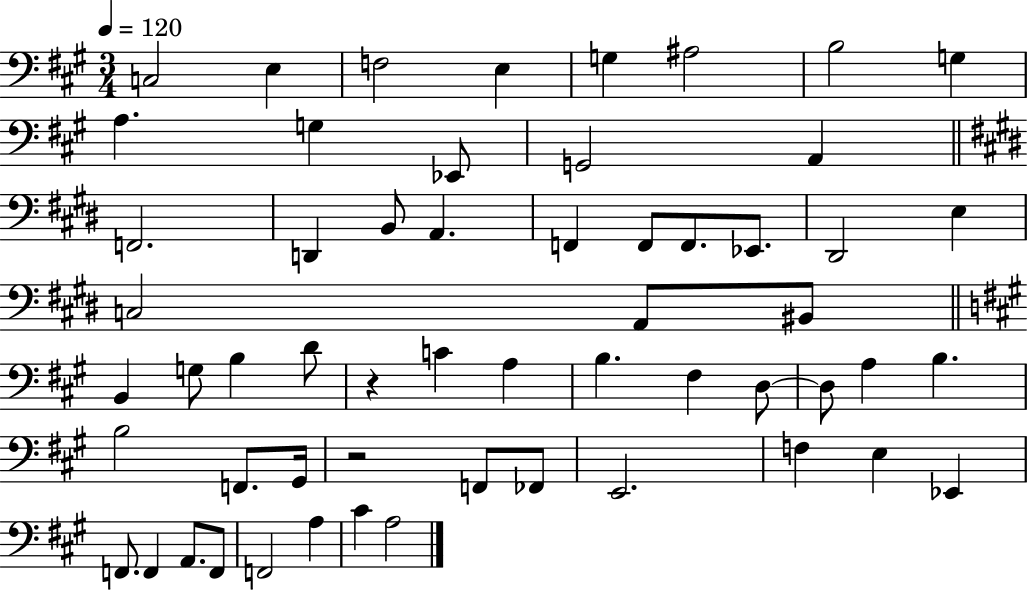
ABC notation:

X:1
T:
M:3/4
L:1/8
Q:1/4=120
K:A clef=bass
=C,4 E,2 | =F,4 E,2 | =G,2 ^A,4 | B,4 =G,2 |
A,3 =G,2 _E,, | =G,,4 A,,2 ||
K:E clef=bass
=F,,6 | =D,,2 B,, A,,3 | =F,,2 =F,, =F,,3/2 _E,,3/2 | D,,4 E,2 |
=C,4 A,, ^B,, ||
K:A clef=bass
B,,2 =G, B,2 D | z2 =C2 A,2 | B,3 F,2 D,- | D, A,2 B,3 |
B,4 =F,,3/2 G,,/2 | z4 =F,, _F,, | E,,6 | =F,2 E,2 _E,,2 |
=F,,3/2 =F,,2 A,,3/2 =F,, | =F,,4 A,2 | C2 A,4 |]